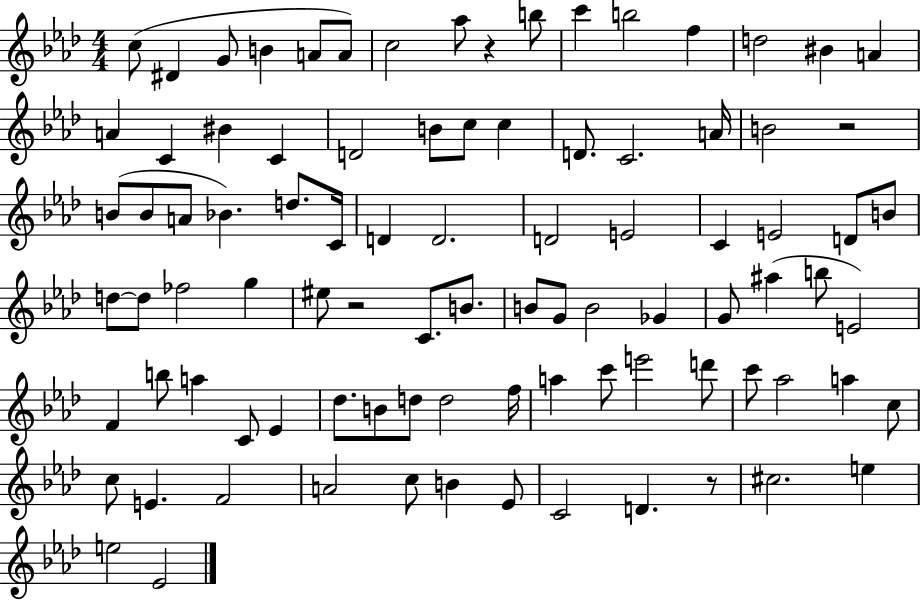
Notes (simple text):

C5/e D#4/q G4/e B4/q A4/e A4/e C5/h Ab5/e R/q B5/e C6/q B5/h F5/q D5/h B#4/q A4/q A4/q C4/q B#4/q C4/q D4/h B4/e C5/e C5/q D4/e. C4/h. A4/s B4/h R/h B4/e B4/e A4/e Bb4/q. D5/e. C4/s D4/q D4/h. D4/h E4/h C4/q E4/h D4/e B4/e D5/e D5/e Fb5/h G5/q E#5/e R/h C4/e. B4/e. B4/e G4/e B4/h Gb4/q G4/e A#5/q B5/e E4/h F4/q B5/e A5/q C4/e Eb4/q Db5/e. B4/e D5/e D5/h F5/s A5/q C6/e E6/h D6/e C6/e Ab5/h A5/q C5/e C5/e E4/q. F4/h A4/h C5/e B4/q Eb4/e C4/h D4/q. R/e C#5/h. E5/q E5/h Eb4/h